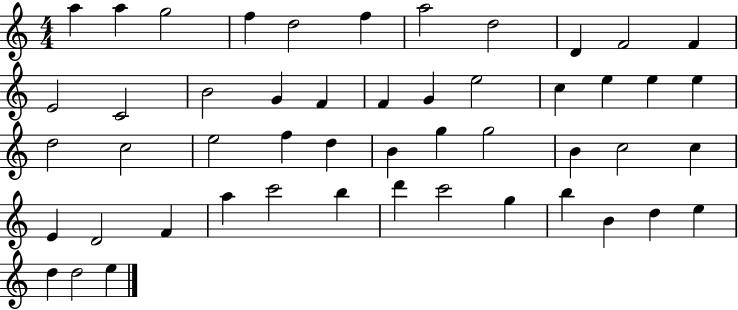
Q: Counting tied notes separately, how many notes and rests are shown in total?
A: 50